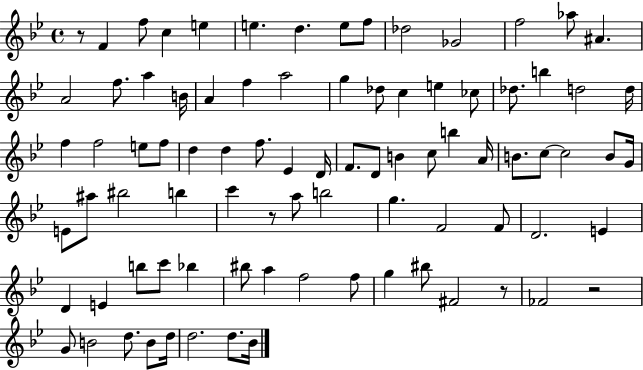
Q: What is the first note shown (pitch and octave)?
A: F4